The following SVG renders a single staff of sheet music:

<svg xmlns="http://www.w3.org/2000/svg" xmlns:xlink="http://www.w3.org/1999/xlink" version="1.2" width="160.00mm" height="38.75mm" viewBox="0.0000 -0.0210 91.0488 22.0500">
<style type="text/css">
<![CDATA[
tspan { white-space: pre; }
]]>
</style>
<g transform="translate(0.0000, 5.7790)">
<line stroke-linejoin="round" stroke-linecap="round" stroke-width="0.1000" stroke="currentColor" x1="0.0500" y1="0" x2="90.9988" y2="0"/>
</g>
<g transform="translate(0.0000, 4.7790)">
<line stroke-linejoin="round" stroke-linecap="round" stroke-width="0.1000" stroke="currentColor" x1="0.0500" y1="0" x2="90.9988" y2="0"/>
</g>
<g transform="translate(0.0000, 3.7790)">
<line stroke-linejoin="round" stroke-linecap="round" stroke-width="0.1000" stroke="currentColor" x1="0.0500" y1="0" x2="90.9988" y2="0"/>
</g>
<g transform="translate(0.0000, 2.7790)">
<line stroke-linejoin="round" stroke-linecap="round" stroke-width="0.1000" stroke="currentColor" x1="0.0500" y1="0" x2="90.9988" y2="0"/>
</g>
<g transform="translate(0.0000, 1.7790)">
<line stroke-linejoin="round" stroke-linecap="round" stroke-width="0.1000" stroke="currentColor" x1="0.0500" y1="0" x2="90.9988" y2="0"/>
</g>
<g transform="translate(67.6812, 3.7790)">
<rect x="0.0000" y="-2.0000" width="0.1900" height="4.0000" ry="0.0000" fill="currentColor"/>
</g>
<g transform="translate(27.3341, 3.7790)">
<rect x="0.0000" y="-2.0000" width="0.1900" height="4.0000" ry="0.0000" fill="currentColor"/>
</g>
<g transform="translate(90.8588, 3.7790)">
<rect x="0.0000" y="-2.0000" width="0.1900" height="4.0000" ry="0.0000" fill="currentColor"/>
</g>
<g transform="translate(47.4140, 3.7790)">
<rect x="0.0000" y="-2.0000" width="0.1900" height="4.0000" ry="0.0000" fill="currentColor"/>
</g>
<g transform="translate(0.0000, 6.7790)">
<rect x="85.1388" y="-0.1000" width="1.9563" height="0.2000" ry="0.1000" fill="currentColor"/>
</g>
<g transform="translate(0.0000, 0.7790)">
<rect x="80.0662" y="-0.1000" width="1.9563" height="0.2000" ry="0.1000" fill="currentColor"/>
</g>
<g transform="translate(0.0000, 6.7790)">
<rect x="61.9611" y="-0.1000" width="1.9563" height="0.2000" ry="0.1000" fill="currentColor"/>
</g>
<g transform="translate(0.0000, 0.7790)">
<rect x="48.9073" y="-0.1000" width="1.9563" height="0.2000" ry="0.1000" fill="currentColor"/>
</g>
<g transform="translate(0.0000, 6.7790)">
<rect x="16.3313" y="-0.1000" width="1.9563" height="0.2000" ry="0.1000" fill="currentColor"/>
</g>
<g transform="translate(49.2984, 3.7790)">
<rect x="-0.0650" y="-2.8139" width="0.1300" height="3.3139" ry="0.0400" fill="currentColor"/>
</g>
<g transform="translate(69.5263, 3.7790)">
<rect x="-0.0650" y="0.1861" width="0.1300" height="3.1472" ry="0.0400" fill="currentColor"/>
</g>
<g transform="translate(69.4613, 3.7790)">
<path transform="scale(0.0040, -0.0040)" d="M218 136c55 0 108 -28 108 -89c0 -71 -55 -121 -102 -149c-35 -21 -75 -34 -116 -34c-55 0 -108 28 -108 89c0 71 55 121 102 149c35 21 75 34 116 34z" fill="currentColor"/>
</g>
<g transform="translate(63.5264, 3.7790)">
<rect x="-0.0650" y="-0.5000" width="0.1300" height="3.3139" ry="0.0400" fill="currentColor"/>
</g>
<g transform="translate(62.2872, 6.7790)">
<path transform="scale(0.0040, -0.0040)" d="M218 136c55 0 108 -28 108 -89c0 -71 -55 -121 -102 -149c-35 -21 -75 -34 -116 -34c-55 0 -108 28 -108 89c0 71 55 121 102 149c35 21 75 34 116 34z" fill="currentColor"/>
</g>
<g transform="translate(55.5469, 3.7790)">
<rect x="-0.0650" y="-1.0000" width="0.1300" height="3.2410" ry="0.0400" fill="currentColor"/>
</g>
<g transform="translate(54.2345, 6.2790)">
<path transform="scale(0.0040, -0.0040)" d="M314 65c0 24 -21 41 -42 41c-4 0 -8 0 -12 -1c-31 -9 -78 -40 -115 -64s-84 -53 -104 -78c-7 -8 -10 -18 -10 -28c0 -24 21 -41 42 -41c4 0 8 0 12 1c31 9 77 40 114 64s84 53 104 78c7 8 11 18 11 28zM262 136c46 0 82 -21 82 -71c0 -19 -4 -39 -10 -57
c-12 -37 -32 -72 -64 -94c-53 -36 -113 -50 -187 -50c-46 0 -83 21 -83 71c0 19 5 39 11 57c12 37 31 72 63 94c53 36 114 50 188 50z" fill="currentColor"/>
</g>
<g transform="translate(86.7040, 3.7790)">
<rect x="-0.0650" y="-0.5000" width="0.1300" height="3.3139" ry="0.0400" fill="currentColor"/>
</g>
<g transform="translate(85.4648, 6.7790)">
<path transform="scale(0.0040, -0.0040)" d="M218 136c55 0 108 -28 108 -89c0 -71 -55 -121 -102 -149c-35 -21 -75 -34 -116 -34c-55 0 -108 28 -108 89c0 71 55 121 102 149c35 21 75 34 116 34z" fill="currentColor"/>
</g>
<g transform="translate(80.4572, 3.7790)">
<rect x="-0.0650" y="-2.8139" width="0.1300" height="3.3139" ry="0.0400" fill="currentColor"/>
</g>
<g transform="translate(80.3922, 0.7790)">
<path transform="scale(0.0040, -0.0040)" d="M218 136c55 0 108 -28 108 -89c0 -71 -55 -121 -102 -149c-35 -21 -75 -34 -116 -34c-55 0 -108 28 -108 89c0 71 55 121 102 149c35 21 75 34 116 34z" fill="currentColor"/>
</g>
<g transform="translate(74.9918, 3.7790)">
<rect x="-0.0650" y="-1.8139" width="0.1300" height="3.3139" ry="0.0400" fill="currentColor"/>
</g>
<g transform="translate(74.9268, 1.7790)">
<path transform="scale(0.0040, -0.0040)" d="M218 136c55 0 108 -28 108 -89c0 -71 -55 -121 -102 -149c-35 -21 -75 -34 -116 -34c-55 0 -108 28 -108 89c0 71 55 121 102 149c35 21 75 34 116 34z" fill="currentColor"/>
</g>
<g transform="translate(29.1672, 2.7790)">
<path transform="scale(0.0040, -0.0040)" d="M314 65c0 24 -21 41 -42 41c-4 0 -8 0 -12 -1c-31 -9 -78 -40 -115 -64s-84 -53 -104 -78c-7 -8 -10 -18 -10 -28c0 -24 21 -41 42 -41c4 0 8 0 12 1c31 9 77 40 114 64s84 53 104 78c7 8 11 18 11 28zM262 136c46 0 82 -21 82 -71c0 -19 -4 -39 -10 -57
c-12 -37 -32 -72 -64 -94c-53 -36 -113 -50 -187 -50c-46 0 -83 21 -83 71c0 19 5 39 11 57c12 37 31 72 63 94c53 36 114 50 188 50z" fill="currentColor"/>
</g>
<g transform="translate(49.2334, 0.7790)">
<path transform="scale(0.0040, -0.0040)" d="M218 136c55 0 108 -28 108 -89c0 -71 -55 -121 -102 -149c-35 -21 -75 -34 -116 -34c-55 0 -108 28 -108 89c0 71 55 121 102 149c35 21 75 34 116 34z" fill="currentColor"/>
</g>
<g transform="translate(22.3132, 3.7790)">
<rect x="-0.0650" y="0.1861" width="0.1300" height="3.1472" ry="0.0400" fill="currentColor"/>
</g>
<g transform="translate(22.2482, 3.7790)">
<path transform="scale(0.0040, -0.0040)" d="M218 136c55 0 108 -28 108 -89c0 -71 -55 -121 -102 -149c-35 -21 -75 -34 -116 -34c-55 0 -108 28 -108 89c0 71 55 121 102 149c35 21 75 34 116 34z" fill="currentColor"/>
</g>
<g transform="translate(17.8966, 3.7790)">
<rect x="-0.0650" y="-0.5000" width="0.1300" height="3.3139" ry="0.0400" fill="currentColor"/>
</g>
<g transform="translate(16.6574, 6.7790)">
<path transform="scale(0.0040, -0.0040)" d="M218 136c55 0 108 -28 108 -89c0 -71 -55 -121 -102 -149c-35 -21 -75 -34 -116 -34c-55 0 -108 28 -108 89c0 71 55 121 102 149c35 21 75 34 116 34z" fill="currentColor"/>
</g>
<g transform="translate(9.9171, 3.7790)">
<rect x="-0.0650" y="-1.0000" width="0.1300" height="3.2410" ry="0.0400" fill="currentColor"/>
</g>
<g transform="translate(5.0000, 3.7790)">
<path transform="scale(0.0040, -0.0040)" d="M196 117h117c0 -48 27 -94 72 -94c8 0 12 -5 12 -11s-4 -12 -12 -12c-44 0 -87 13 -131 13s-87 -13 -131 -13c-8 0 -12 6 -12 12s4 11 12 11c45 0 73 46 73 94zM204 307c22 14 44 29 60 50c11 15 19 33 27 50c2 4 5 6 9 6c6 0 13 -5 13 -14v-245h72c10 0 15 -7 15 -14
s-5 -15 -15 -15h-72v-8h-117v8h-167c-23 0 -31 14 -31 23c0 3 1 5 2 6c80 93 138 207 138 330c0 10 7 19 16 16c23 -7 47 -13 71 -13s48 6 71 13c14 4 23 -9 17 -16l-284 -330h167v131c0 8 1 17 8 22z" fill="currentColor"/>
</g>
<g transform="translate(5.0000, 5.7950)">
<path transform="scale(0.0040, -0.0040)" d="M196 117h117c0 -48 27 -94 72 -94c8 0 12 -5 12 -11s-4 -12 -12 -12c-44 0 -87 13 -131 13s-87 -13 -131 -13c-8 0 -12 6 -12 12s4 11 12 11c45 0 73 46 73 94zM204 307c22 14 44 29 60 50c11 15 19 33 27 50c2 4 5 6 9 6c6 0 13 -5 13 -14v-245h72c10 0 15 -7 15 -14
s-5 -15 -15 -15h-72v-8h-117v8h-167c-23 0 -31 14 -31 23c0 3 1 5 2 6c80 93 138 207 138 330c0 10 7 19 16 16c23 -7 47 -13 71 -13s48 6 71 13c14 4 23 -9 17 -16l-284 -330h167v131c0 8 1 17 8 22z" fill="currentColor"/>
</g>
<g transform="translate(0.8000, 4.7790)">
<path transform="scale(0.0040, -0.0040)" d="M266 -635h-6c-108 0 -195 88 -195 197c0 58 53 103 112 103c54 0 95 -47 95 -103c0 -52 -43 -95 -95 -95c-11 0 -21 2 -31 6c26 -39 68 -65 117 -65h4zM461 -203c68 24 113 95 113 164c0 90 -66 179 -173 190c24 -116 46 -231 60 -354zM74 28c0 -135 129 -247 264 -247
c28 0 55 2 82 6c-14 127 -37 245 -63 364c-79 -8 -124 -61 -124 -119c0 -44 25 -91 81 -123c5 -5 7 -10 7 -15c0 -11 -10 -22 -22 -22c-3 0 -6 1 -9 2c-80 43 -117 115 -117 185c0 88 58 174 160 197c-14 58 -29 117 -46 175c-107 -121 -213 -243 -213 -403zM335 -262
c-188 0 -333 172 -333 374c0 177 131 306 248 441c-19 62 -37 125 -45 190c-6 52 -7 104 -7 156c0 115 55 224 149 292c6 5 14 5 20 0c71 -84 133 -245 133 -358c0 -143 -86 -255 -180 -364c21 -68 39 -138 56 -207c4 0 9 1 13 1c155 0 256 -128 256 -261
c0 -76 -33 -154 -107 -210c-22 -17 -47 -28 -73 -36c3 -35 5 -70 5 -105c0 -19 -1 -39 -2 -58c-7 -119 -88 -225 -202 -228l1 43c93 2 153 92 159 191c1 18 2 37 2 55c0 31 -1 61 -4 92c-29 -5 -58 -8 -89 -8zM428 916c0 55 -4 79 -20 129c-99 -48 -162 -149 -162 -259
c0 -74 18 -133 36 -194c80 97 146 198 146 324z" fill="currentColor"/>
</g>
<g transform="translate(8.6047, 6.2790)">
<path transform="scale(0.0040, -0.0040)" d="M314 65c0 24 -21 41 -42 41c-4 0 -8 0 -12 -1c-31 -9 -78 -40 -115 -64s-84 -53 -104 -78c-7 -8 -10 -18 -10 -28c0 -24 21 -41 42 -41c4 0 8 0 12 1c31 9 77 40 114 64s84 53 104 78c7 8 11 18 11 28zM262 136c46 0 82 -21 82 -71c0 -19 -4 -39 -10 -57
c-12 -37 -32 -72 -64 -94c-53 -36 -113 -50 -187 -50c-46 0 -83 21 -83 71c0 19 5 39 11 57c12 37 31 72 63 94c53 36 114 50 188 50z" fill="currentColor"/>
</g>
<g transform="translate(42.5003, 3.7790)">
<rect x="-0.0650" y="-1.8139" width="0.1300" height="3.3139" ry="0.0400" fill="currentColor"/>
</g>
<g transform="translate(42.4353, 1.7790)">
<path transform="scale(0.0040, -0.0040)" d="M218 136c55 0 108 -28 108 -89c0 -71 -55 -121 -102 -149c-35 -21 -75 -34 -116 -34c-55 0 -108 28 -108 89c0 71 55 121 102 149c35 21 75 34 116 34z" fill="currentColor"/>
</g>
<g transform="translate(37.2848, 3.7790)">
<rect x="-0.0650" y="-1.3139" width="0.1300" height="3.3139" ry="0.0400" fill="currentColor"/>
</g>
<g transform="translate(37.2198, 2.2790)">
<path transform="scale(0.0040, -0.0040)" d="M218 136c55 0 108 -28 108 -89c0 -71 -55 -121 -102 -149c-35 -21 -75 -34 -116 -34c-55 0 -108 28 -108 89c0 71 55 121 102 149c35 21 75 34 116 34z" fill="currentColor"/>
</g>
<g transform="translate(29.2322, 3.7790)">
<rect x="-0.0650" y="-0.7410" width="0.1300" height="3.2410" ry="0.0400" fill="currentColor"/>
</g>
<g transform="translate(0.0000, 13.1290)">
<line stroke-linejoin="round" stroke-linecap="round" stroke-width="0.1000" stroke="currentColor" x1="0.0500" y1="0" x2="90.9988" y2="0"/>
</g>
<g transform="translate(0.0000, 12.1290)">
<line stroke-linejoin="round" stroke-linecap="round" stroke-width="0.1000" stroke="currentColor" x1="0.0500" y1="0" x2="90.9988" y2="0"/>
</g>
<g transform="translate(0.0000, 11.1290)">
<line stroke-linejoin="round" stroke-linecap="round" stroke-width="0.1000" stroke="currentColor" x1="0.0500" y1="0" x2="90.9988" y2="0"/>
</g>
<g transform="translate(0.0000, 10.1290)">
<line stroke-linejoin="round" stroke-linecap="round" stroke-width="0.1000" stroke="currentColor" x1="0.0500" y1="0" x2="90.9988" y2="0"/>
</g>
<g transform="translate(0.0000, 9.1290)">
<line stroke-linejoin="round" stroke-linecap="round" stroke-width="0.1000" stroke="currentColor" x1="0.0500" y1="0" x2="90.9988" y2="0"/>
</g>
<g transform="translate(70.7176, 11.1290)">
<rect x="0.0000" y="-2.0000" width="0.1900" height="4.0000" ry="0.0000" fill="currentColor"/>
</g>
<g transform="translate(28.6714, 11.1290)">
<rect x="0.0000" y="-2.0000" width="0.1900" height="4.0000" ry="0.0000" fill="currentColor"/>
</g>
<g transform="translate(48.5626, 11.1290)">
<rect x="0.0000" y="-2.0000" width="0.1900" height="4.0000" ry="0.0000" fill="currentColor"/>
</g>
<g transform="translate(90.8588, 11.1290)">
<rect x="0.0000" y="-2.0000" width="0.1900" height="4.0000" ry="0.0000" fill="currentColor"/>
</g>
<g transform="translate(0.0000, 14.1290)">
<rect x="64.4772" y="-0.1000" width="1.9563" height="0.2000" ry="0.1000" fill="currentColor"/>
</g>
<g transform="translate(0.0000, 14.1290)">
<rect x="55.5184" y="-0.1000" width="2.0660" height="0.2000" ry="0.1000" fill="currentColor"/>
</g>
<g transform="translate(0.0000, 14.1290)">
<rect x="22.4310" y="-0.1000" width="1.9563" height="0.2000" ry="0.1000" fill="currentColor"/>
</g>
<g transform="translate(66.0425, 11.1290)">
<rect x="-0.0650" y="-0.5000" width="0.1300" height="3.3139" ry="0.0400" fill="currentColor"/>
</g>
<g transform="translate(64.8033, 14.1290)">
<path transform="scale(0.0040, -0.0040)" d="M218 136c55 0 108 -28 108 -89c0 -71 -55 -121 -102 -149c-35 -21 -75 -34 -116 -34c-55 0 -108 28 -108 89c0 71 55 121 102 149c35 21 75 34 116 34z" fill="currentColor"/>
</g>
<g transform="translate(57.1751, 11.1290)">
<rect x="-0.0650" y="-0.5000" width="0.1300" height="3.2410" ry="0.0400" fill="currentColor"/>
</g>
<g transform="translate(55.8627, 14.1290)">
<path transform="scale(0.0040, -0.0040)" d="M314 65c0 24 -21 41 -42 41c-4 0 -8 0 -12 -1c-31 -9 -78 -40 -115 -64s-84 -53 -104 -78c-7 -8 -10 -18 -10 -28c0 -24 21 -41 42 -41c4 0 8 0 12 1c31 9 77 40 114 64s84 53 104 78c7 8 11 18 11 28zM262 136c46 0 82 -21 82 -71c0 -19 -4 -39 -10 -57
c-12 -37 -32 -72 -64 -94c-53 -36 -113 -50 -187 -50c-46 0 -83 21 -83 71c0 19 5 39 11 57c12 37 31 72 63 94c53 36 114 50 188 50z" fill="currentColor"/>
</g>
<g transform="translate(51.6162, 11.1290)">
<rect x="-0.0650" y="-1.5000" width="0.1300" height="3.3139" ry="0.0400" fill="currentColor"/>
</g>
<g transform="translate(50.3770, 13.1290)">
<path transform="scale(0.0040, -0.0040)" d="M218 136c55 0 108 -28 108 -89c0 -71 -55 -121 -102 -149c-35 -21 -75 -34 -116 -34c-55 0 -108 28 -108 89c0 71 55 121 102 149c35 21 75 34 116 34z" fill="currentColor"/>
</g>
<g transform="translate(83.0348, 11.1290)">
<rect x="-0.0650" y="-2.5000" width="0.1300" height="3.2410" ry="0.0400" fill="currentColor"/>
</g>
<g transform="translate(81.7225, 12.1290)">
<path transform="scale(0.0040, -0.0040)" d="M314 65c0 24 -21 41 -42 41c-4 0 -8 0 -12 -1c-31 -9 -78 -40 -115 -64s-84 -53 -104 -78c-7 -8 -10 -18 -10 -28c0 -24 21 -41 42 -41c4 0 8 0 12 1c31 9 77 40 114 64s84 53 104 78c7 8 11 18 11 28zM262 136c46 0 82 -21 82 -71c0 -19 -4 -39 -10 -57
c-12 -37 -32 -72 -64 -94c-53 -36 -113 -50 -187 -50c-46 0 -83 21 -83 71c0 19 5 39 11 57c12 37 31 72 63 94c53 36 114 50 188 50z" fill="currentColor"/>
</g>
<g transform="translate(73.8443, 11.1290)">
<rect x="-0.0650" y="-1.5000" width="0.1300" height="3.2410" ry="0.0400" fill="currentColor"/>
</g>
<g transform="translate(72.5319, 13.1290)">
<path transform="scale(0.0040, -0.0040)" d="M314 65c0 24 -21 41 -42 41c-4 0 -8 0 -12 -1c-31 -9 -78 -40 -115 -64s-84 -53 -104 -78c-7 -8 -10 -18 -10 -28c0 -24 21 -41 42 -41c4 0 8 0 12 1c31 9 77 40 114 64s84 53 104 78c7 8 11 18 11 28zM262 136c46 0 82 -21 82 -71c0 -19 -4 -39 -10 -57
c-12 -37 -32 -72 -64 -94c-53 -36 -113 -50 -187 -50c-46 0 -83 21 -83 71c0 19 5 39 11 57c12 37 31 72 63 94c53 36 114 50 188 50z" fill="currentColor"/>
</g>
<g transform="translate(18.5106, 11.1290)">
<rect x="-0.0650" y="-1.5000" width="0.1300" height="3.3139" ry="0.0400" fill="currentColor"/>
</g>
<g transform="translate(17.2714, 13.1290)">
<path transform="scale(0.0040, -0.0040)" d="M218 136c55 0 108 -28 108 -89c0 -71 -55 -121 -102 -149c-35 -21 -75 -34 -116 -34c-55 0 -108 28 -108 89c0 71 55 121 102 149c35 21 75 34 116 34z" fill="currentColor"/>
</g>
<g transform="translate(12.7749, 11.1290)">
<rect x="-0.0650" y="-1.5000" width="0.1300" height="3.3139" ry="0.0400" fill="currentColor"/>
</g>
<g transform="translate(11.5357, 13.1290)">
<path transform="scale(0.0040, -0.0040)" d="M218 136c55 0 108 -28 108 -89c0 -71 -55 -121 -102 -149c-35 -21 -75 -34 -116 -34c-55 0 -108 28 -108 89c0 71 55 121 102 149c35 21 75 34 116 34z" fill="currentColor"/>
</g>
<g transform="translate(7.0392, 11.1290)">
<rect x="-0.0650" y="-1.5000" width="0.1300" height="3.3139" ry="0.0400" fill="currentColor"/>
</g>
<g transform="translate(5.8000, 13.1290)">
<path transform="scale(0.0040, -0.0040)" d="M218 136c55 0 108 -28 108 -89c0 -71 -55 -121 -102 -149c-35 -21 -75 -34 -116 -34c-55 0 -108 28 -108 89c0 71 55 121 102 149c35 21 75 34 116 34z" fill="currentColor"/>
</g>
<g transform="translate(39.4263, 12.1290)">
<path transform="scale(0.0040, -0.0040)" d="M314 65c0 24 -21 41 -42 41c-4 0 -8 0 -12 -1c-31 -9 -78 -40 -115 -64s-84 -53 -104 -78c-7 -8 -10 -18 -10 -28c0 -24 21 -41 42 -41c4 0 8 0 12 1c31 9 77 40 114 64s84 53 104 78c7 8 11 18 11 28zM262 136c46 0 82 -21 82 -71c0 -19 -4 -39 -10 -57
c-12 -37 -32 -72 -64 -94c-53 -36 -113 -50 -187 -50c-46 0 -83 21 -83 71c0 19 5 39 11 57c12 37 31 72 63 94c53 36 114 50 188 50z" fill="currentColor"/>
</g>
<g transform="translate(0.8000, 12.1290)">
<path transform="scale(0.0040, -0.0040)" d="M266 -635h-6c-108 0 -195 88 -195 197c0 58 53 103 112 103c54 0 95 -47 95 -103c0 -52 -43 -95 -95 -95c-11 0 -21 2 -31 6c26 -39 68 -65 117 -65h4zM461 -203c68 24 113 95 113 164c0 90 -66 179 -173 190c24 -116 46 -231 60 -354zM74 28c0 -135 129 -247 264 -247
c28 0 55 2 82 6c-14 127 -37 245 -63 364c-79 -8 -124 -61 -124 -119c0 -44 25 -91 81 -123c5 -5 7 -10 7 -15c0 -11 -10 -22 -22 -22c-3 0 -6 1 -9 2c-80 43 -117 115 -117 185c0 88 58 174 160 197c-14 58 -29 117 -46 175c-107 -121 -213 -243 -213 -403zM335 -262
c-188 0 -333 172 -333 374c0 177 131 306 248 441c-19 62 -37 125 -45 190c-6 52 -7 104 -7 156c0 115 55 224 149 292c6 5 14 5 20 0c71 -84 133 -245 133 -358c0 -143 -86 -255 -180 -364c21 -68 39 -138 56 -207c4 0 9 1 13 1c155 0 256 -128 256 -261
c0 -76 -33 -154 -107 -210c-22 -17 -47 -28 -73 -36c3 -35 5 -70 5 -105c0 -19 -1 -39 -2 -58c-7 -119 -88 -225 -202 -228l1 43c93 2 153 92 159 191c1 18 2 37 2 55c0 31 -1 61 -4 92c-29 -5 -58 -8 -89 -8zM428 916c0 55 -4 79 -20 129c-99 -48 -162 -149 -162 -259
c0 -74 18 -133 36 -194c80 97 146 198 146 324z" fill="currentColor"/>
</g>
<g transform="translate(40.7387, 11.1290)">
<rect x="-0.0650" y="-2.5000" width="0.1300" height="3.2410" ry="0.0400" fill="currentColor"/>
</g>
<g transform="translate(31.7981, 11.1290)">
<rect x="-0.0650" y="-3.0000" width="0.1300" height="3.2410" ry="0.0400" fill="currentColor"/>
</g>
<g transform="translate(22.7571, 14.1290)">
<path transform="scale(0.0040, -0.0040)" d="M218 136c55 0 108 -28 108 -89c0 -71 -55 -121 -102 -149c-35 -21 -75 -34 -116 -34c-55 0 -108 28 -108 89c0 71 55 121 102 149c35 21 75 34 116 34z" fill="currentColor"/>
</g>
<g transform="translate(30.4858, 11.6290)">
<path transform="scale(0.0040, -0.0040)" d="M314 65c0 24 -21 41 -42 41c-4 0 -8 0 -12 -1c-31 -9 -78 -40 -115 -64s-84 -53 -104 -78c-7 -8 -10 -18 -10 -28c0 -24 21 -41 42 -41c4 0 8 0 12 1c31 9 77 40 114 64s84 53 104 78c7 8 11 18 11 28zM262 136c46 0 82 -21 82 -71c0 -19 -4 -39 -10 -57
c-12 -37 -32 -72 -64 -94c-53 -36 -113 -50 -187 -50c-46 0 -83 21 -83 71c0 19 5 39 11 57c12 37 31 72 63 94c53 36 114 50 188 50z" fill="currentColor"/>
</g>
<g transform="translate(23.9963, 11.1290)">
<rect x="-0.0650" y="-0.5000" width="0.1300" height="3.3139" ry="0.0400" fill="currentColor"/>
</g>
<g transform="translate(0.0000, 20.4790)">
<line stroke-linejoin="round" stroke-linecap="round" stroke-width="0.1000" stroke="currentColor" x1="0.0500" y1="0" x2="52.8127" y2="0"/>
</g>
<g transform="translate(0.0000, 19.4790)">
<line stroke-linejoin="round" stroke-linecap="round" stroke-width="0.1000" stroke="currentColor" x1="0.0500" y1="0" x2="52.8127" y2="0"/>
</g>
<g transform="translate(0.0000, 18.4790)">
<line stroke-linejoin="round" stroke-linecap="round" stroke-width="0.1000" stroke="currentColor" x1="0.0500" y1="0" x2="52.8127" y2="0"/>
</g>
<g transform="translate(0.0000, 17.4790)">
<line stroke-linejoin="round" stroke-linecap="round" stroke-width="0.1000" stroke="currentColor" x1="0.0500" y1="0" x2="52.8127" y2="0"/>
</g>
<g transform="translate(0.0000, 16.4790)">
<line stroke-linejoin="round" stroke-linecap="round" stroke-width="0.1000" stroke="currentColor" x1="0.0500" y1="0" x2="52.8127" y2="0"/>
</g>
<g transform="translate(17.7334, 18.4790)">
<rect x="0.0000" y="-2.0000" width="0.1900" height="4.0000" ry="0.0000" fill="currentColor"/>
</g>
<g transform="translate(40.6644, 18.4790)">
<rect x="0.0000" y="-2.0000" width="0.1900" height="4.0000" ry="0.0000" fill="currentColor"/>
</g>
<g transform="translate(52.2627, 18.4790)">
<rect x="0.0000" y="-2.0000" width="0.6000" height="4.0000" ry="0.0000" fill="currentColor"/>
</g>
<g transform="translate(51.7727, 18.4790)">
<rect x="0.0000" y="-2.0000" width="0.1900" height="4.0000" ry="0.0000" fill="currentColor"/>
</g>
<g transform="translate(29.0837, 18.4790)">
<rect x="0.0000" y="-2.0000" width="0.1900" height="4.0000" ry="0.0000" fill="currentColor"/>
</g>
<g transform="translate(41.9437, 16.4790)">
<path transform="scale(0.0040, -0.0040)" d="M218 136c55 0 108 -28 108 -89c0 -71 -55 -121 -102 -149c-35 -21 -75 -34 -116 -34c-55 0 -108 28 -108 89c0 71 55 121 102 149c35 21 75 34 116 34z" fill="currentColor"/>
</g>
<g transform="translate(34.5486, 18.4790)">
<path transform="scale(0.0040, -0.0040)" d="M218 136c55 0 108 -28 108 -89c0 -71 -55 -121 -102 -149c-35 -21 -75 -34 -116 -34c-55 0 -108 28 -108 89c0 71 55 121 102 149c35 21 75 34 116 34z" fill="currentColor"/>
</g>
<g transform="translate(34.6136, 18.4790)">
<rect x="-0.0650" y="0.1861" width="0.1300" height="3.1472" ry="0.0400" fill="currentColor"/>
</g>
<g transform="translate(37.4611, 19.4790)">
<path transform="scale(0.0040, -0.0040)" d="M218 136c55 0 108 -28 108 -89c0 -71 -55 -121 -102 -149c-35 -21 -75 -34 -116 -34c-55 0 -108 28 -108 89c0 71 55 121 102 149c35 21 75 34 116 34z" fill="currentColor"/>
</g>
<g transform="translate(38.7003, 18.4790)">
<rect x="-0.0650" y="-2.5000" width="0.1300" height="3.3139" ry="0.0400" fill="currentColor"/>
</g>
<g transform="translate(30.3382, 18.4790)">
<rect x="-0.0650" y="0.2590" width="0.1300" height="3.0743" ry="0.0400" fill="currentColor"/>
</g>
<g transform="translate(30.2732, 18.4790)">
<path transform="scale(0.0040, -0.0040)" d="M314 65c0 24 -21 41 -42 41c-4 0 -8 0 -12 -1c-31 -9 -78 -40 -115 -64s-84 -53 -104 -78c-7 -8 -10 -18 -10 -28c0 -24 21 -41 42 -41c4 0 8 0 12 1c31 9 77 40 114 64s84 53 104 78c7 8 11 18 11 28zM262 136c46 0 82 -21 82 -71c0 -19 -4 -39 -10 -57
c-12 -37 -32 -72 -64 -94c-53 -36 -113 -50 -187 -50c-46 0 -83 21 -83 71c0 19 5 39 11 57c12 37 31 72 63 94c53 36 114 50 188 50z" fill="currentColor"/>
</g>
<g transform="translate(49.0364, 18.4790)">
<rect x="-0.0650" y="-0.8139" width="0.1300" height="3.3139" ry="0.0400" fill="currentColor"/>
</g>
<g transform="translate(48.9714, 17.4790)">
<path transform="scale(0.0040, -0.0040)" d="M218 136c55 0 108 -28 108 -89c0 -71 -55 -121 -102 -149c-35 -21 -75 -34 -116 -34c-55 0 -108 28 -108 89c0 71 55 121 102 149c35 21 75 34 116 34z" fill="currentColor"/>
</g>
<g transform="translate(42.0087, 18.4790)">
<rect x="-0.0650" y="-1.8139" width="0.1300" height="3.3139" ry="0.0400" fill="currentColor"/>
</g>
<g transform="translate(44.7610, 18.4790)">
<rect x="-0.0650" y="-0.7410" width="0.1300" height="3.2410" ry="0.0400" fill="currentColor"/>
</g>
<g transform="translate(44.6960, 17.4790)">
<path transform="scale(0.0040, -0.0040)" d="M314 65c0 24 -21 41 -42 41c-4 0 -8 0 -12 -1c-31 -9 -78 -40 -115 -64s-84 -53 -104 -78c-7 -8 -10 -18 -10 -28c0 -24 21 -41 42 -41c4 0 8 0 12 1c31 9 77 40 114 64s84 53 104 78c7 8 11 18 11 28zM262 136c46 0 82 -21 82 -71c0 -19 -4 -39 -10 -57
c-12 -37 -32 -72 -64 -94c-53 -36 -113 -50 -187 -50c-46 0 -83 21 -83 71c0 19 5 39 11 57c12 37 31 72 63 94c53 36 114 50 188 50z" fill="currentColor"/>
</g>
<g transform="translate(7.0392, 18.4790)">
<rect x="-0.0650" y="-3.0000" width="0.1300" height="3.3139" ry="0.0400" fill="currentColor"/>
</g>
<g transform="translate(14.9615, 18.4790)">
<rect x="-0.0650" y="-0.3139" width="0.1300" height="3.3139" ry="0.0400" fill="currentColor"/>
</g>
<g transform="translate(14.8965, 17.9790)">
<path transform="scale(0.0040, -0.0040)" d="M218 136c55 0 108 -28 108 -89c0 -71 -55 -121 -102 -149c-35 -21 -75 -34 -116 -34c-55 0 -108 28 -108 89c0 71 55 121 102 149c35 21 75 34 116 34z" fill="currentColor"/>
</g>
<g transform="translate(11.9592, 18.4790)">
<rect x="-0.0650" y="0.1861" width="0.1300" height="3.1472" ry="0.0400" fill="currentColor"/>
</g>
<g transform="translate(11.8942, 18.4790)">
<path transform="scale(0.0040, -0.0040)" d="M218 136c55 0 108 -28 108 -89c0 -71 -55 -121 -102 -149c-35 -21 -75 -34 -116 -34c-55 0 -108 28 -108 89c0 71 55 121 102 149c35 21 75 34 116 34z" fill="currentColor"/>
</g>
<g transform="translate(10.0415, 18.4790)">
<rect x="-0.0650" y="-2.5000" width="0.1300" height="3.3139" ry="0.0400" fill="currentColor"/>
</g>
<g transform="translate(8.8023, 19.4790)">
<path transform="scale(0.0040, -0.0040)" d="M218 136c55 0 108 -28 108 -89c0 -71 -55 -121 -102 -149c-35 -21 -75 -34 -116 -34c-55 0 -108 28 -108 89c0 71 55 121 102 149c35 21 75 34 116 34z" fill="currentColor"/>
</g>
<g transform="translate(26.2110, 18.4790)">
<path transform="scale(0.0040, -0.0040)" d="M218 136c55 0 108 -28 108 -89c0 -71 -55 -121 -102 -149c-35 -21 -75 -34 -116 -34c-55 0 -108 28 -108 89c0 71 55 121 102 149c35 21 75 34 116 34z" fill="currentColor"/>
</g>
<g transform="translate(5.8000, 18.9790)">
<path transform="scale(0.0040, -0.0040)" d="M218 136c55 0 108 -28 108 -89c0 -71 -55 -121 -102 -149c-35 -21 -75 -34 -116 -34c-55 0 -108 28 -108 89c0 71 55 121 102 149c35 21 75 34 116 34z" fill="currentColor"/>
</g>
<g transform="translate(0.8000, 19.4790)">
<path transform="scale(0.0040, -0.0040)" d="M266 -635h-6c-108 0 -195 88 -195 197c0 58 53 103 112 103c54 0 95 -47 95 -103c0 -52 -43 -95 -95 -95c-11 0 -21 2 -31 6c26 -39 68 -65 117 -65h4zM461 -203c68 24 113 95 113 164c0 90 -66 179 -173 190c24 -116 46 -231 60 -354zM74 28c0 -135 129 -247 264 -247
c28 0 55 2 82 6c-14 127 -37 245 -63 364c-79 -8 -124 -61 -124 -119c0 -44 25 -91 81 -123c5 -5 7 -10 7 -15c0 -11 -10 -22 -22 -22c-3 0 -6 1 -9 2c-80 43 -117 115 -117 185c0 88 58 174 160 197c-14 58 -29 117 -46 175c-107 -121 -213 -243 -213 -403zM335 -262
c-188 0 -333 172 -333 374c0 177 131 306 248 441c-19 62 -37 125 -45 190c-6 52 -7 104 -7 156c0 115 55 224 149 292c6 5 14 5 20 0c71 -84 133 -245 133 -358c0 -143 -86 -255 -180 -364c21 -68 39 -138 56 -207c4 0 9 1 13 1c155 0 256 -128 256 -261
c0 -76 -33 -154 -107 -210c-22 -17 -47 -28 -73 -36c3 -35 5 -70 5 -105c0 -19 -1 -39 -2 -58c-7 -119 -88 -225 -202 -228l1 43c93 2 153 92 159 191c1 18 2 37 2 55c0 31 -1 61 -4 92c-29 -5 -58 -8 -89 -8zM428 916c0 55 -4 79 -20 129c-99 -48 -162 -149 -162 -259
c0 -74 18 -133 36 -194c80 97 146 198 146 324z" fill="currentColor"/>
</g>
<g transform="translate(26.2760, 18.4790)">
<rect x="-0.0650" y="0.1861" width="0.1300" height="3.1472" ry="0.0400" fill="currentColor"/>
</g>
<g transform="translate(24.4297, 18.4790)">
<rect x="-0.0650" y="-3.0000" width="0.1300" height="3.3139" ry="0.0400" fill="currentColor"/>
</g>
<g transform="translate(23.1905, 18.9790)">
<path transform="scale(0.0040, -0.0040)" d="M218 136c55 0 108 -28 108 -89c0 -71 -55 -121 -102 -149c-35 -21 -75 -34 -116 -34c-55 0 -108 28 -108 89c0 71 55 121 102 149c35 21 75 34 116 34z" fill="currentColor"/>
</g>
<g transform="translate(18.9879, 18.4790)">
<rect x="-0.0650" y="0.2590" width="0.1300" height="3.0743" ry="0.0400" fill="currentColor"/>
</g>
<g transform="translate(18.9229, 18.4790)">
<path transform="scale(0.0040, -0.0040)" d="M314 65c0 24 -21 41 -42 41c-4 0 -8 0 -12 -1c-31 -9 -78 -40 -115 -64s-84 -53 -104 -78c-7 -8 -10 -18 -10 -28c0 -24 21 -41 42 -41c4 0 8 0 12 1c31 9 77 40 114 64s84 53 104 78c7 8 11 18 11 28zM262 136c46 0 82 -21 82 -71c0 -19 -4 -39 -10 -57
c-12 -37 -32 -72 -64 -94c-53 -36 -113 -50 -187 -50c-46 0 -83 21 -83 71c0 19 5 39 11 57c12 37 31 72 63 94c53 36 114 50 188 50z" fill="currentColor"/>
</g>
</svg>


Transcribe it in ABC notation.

X:1
T:
M:4/4
L:1/8
K:C
D4 C2 B2 | d4 e2 f2 | a2 D4 C2 | B2 f2 a2 C2 |
E2 E2 E2 C2 | A4 G4 | E2 C4 C2 | E4 G4 |
A2 G2 B2 c2 | B4 A2 B2 | B4 B2 G2 | f2 d4 d2 |]